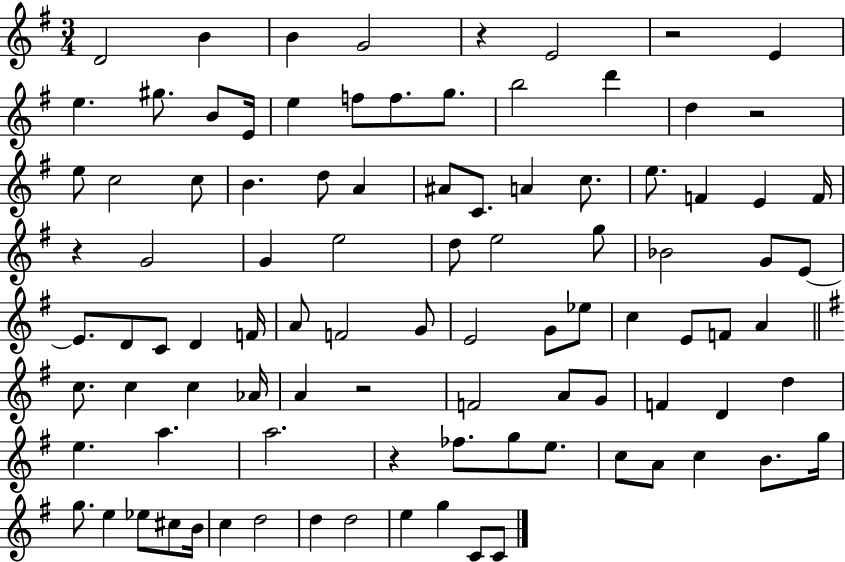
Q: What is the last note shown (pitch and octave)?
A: C4